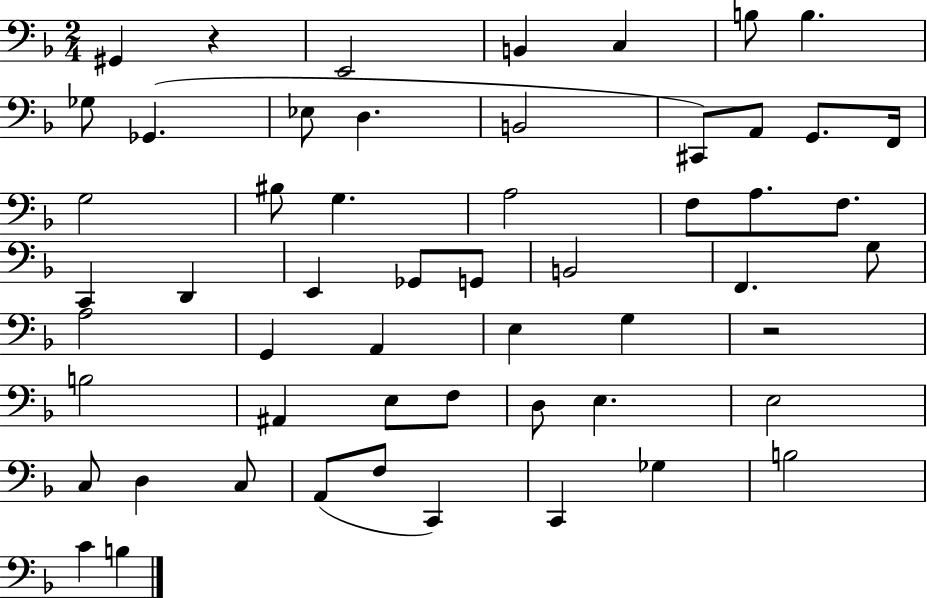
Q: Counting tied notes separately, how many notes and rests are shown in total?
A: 55